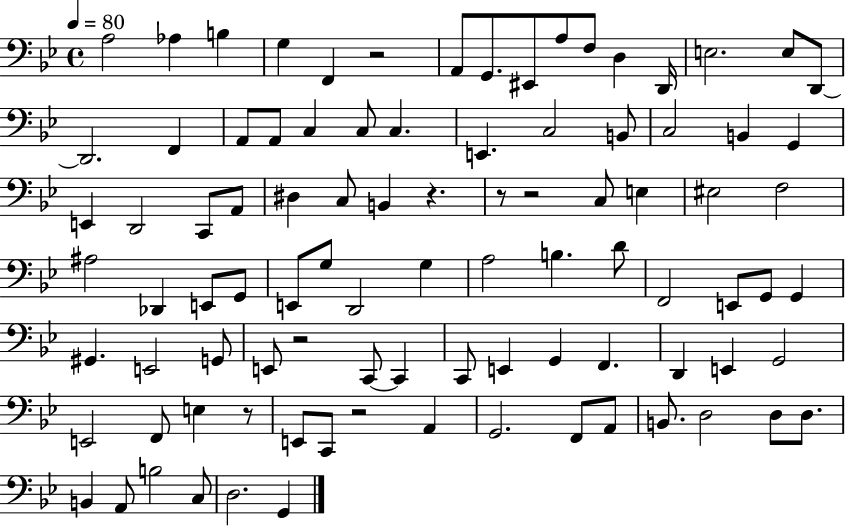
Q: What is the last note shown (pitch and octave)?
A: G2